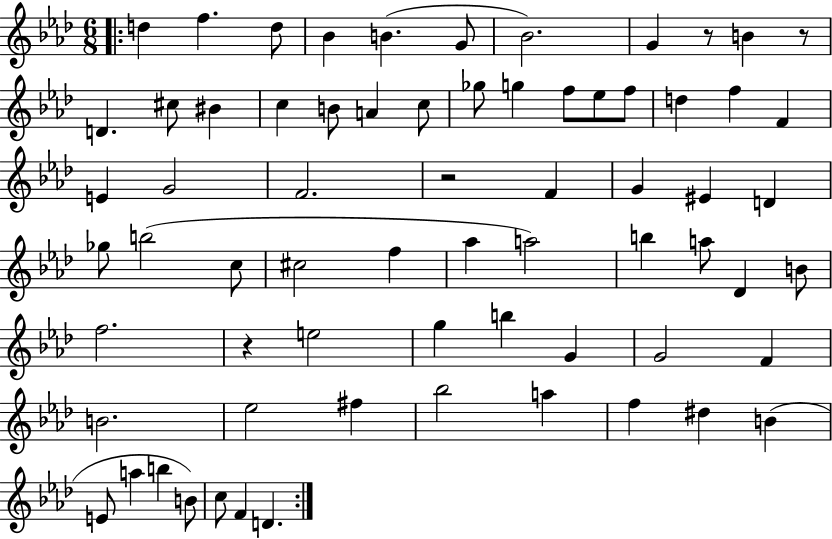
D5/q F5/q. D5/e Bb4/q B4/q. G4/e Bb4/h. G4/q R/e B4/q R/e D4/q. C#5/e B#4/q C5/q B4/e A4/q C5/e Gb5/e G5/q F5/e Eb5/e F5/e D5/q F5/q F4/q E4/q G4/h F4/h. R/h F4/q G4/q E#4/q D4/q Gb5/e B5/h C5/e C#5/h F5/q Ab5/q A5/h B5/q A5/e Db4/q B4/e F5/h. R/q E5/h G5/q B5/q G4/q G4/h F4/q B4/h. Eb5/h F#5/q Bb5/h A5/q F5/q D#5/q B4/q E4/e A5/q B5/q B4/e C5/e F4/q D4/q.